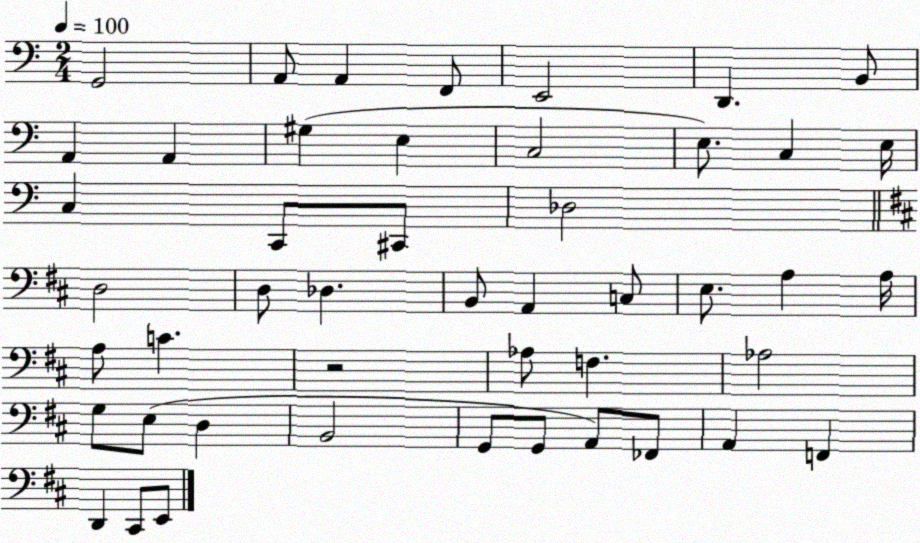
X:1
T:
M:2/4
L:1/8
Q:1/4=100
K:C clef=bass
G,,4 | A,, A,,2 F,, | E,,4 | D,,3 B,, |
A,,2 A,,2 | (^G,2 E,2 | C,4 | E,3/2) C,2 E,/2 |
C,2 C,, ^C,, | _D,4 ||
K:D clef=bass
D,4 | D, _D,3 | B,, A,,2 =C, | E,3/2 A,2 A,/2 |
A, =C3 | z4 | _A, =F,3 | _A,4 |
G, (E, D,2 | B,,4 | G,, G,, A,,) _F,, | A,,2 =F,,2 |
D,,2 C,, E,, |]